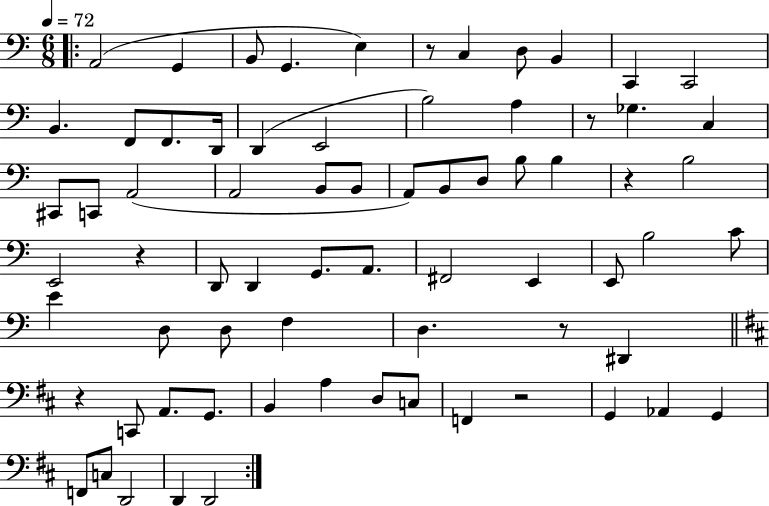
A2/h G2/q B2/e G2/q. E3/q R/e C3/q D3/e B2/q C2/q C2/h B2/q. F2/e F2/e. D2/s D2/q E2/h B3/h A3/q R/e Gb3/q. C3/q C#2/e C2/e A2/h A2/h B2/e B2/e A2/e B2/e D3/e B3/e B3/q R/q B3/h E2/h R/q D2/e D2/q G2/e. A2/e. F#2/h E2/q E2/e B3/h C4/e E4/q D3/e D3/e F3/q D3/q. R/e D#2/q R/q C2/e A2/e. G2/e. B2/q A3/q D3/e C3/e F2/q R/h G2/q Ab2/q G2/q F2/e C3/e D2/h D2/q D2/h